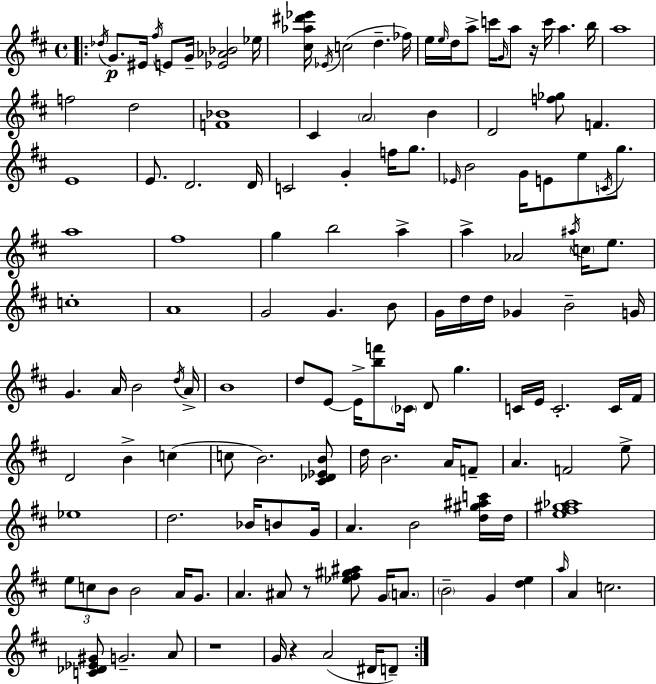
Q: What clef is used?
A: treble